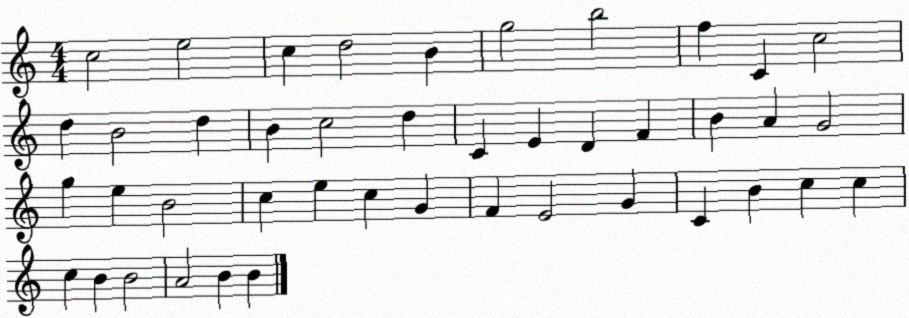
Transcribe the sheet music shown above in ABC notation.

X:1
T:
M:4/4
L:1/8
K:C
c4 e4 | c2 d4 B2 | g4 b4 | f2 C2 c4 |
d2 B4 d2 | B2 c4 d2 | C2 E2 D2 F2 | B2 A2 G4 |
g2 e2 B4 | c2 e2 c2 G2 | F2 E4 G2 | C2 B2 c2 c2 |
c2 B2 B4 | A4 B2 B2 |]